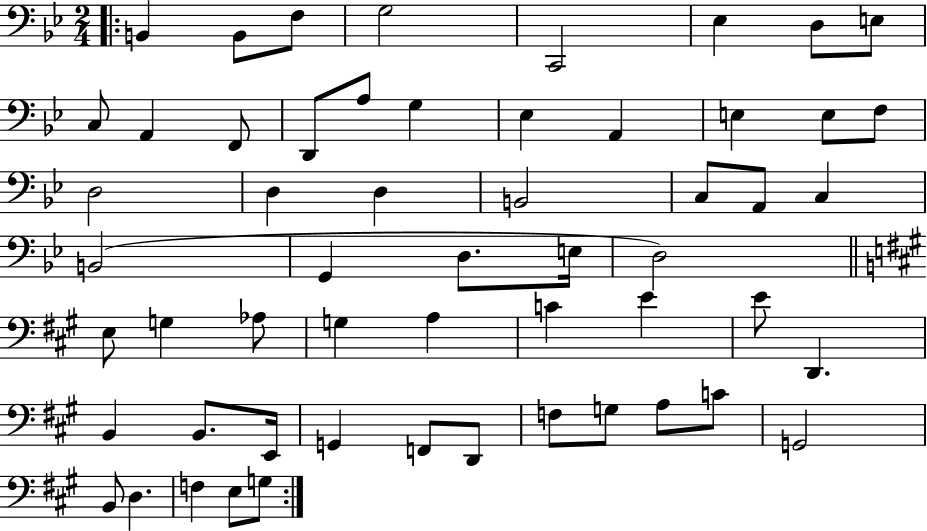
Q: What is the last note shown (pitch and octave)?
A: G3